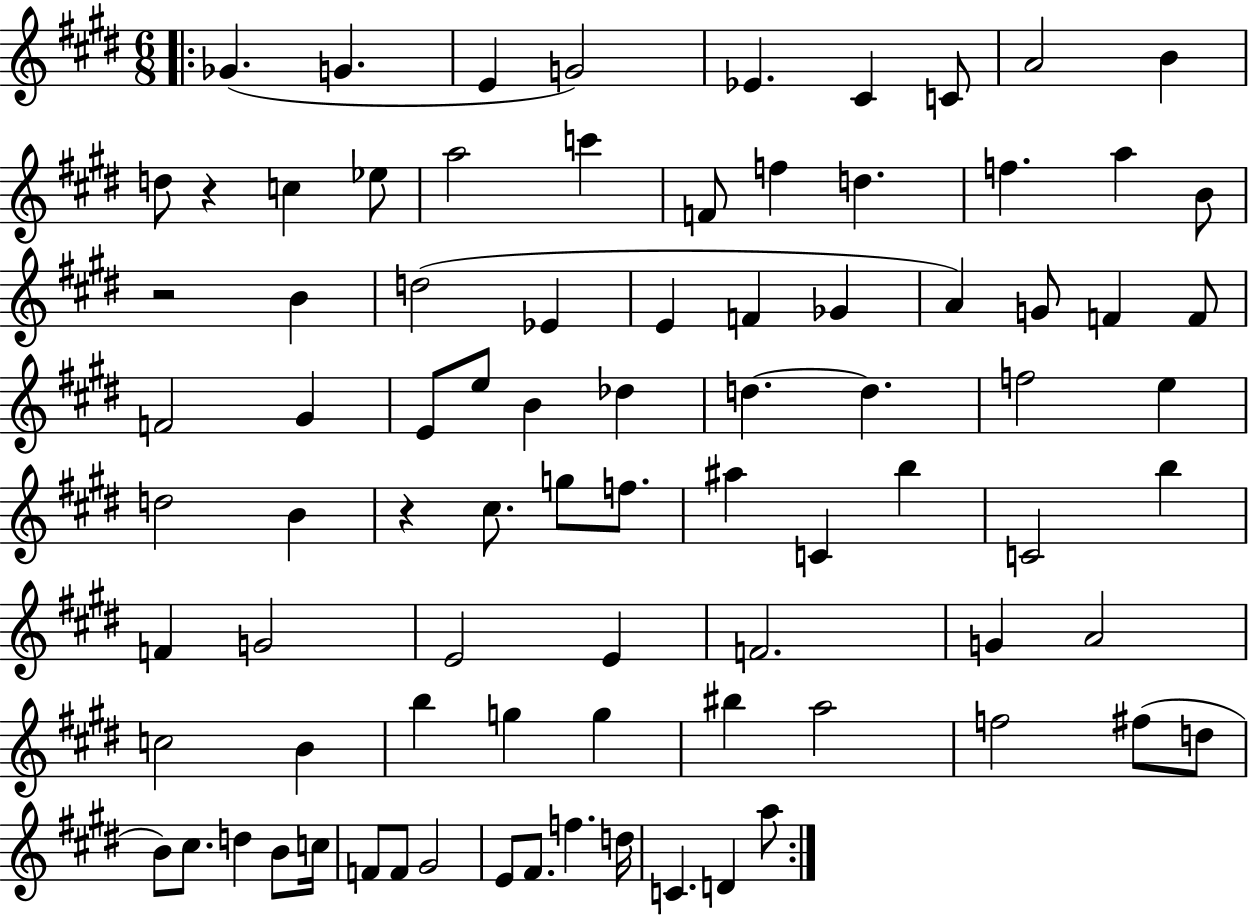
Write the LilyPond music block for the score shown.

{
  \clef treble
  \numericTimeSignature
  \time 6/8
  \key e \major
  \repeat volta 2 { \bar ".|:" ges'4.( g'4. | e'4 g'2) | ees'4. cis'4 c'8 | a'2 b'4 | \break d''8 r4 c''4 ees''8 | a''2 c'''4 | f'8 f''4 d''4. | f''4. a''4 b'8 | \break r2 b'4 | d''2( ees'4 | e'4 f'4 ges'4 | a'4) g'8 f'4 f'8 | \break f'2 gis'4 | e'8 e''8 b'4 des''4 | d''4.~ d''4. | f''2 e''4 | \break d''2 b'4 | r4 cis''8. g''8 f''8. | ais''4 c'4 b''4 | c'2 b''4 | \break f'4 g'2 | e'2 e'4 | f'2. | g'4 a'2 | \break c''2 b'4 | b''4 g''4 g''4 | bis''4 a''2 | f''2 fis''8( d''8 | \break b'8) cis''8. d''4 b'8 c''16 | f'8 f'8 gis'2 | e'8 fis'8. f''4. d''16 | c'4. d'4 a''8 | \break }
}